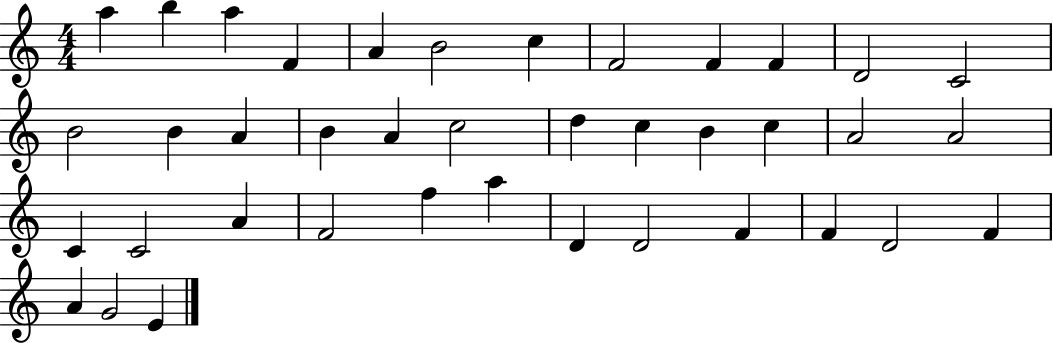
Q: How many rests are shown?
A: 0